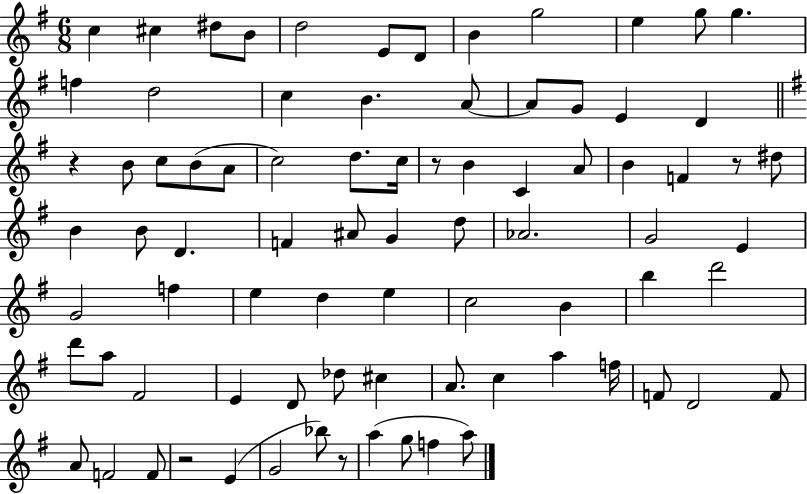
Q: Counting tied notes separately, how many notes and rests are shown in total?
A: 82